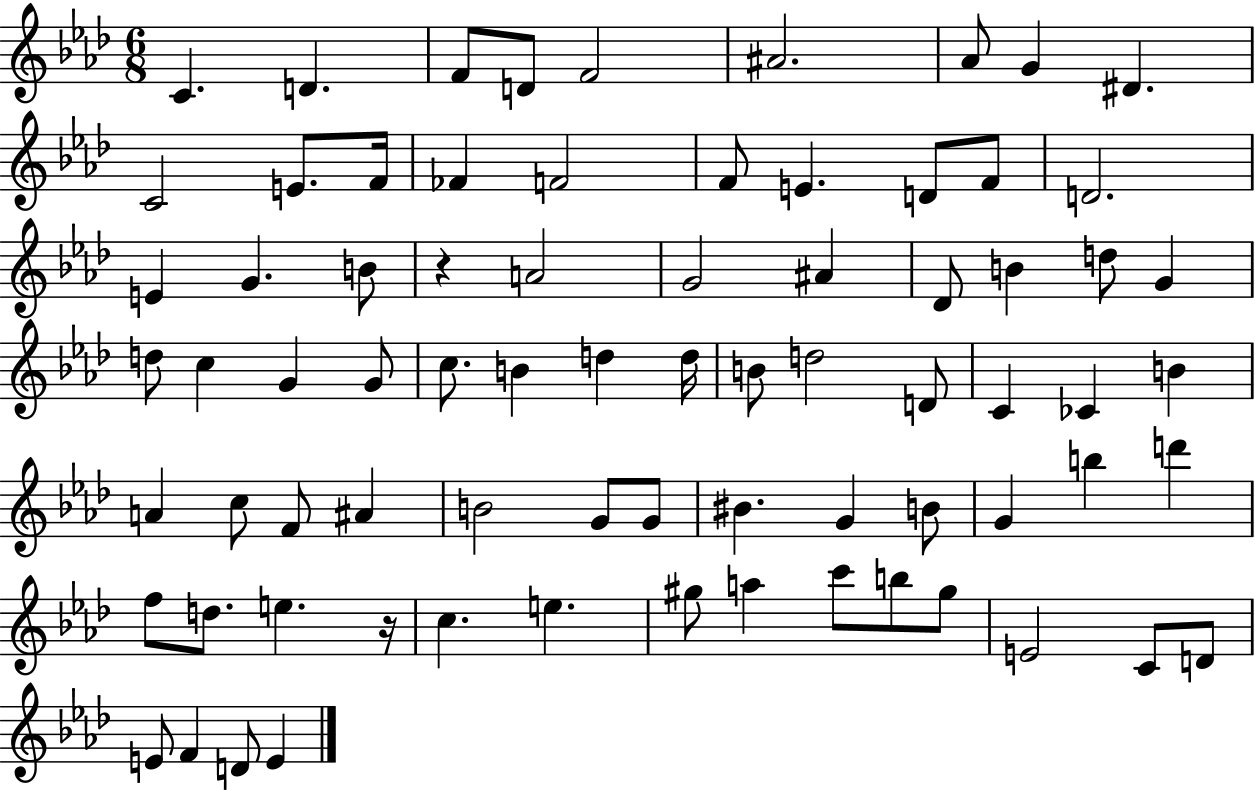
{
  \clef treble
  \numericTimeSignature
  \time 6/8
  \key aes \major
  c'4. d'4. | f'8 d'8 f'2 | ais'2. | aes'8 g'4 dis'4. | \break c'2 e'8. f'16 | fes'4 f'2 | f'8 e'4. d'8 f'8 | d'2. | \break e'4 g'4. b'8 | r4 a'2 | g'2 ais'4 | des'8 b'4 d''8 g'4 | \break d''8 c''4 g'4 g'8 | c''8. b'4 d''4 d''16 | b'8 d''2 d'8 | c'4 ces'4 b'4 | \break a'4 c''8 f'8 ais'4 | b'2 g'8 g'8 | bis'4. g'4 b'8 | g'4 b''4 d'''4 | \break f''8 d''8. e''4. r16 | c''4. e''4. | gis''8 a''4 c'''8 b''8 gis''8 | e'2 c'8 d'8 | \break e'8 f'4 d'8 e'4 | \bar "|."
}